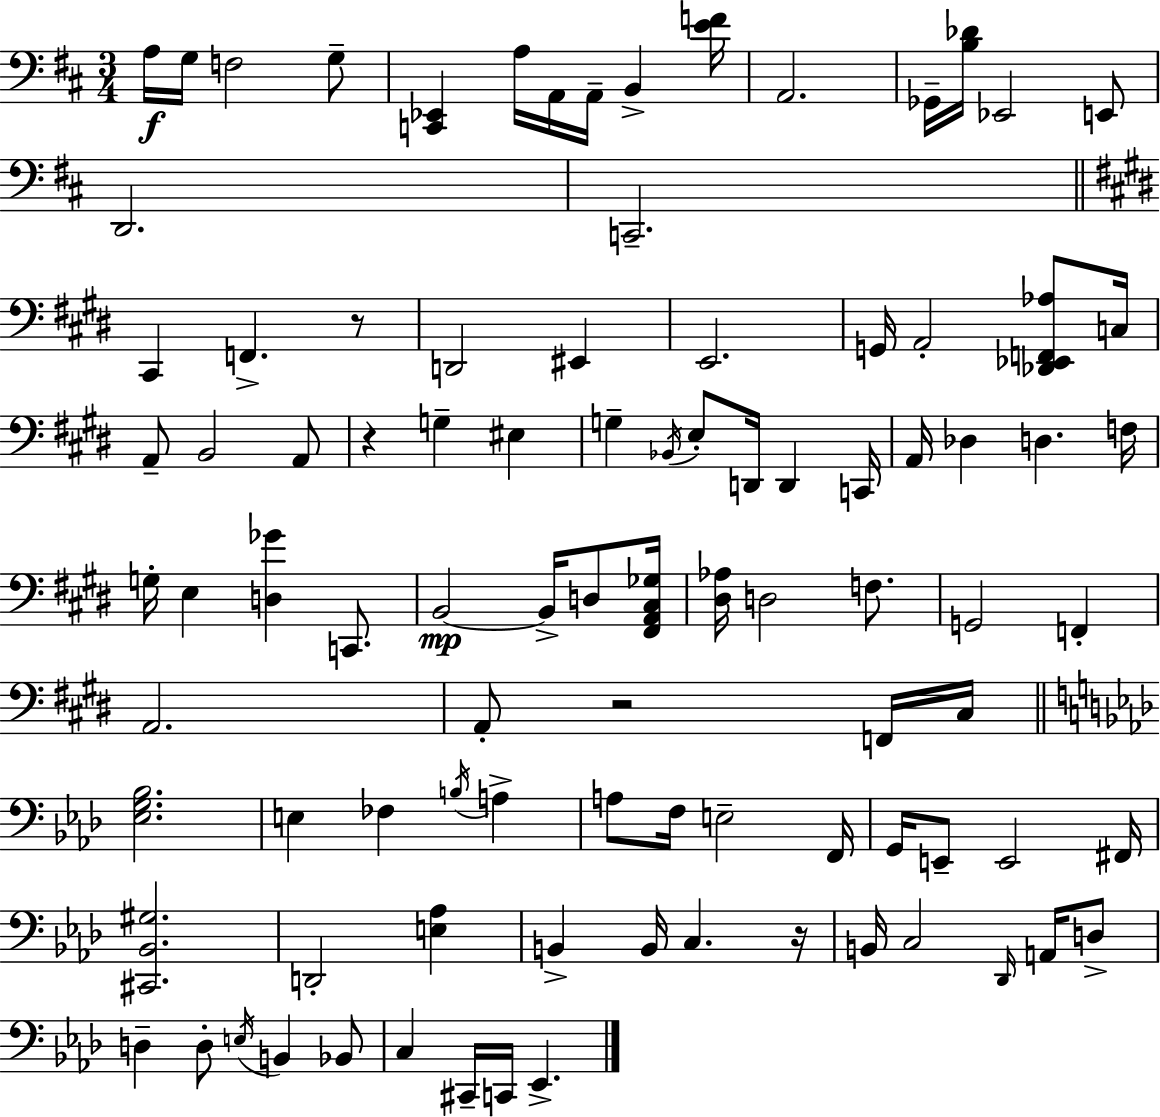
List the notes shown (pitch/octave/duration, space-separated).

A3/s G3/s F3/h G3/e [C2,Eb2]/q A3/s A2/s A2/s B2/q [E4,F4]/s A2/h. Gb2/s [B3,Db4]/s Eb2/h E2/e D2/h. C2/h. C#2/q F2/q. R/e D2/h E#2/q E2/h. G2/s A2/h [Db2,Eb2,F2,Ab3]/e C3/s A2/e B2/h A2/e R/q G3/q E#3/q G3/q {Bb2/s} E3/e D2/s D2/q C2/s A2/s Db3/q D3/q. F3/s G3/s E3/q [D3,Gb4]/q C2/e. B2/h B2/s D3/e [F#2,A2,C#3,Gb3]/s [D#3,Ab3]/s D3/h F3/e. G2/h F2/q A2/h. A2/e R/h F2/s C#3/s [Eb3,G3,Bb3]/h. E3/q Fb3/q {B3/s} A3/q A3/e F3/s E3/h F2/s G2/s E2/e E2/h F#2/s [C#2,Bb2,G#3]/h. D2/h [E3,Ab3]/q B2/q B2/s C3/q. R/s B2/s C3/h {Db2/s} A2/s D3/e D3/q D3/e {E3/s} B2/q Bb2/e C3/q C#2/s C2/s Eb2/q.